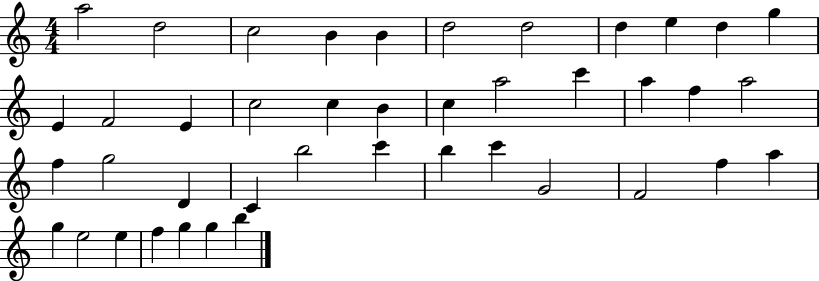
X:1
T:
M:4/4
L:1/8
K:C
a4 d4 | c4 B2 B2 | d4 d4 | d2 e2 d2 g2 |
E2 F4 E2 | c4 c2 B2 | c2 a4 c'2 | a2 f2 a4 |
f2 g4 D2 | C2 b4 c'2 | b2 c'2 G4 | F4 f2 a2 |
g2 e4 e2 | f2 g2 g2 b2 |]